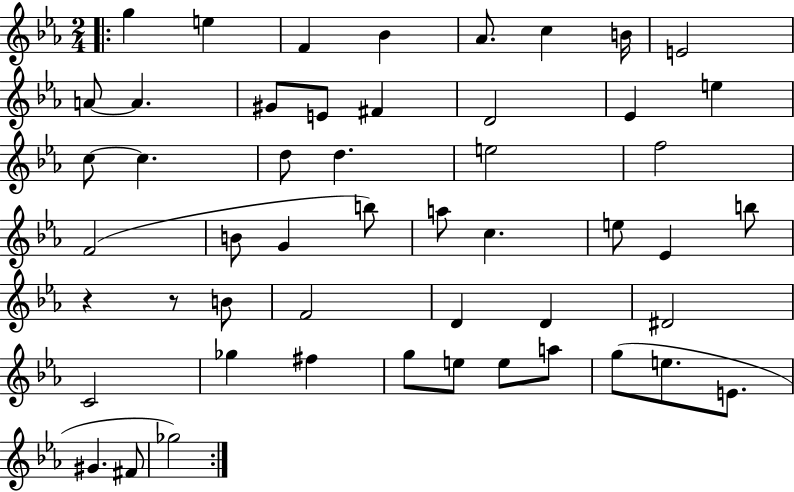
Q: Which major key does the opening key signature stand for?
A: Eb major